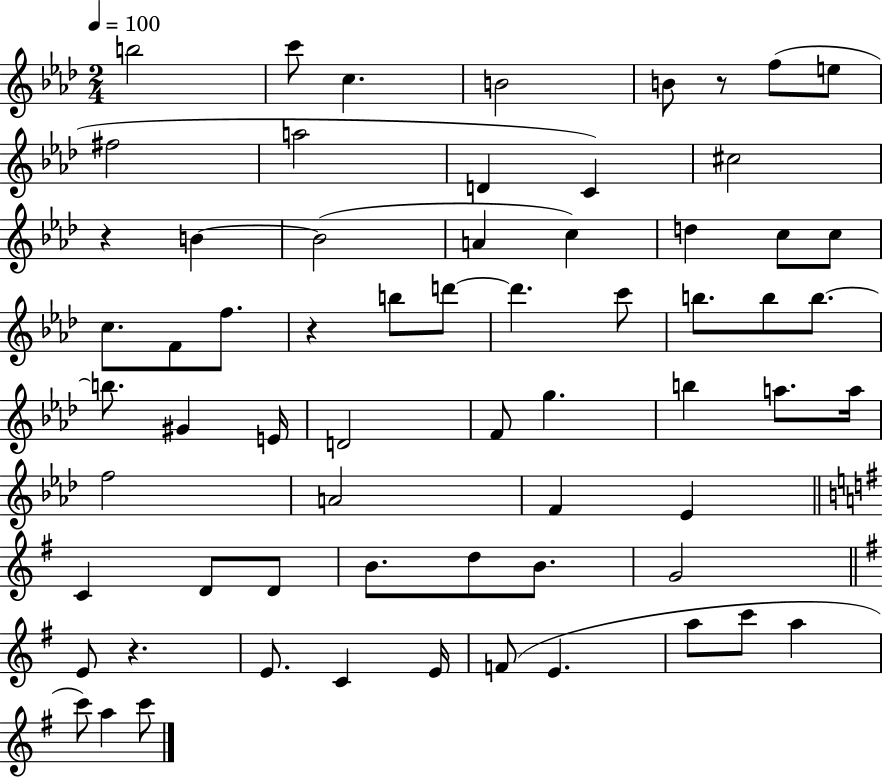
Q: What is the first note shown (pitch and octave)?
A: B5